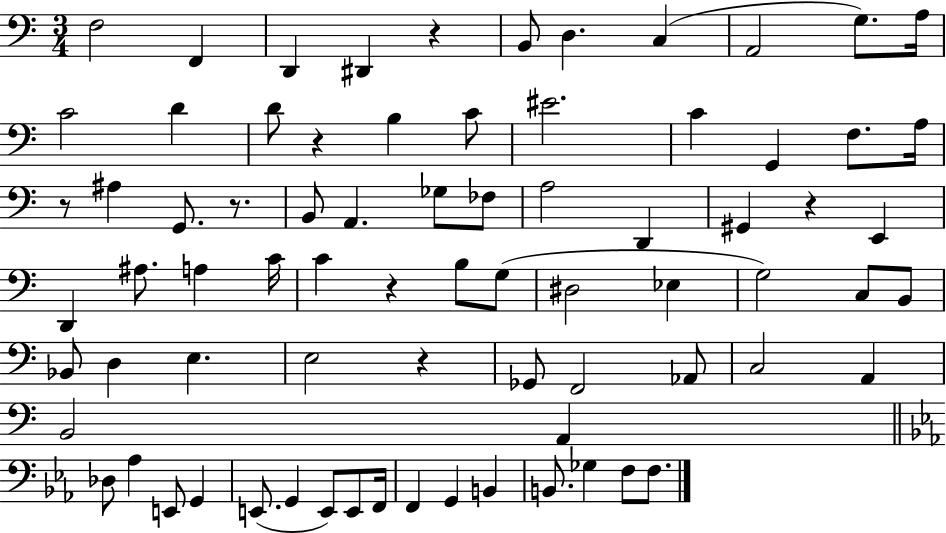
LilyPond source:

{
  \clef bass
  \numericTimeSignature
  \time 3/4
  \key c \major
  f2 f,4 | d,4 dis,4 r4 | b,8 d4. c4( | a,2 g8.) a16 | \break c'2 d'4 | d'8 r4 b4 c'8 | eis'2. | c'4 g,4 f8. a16 | \break r8 ais4 g,8. r8. | b,8 a,4. ges8 fes8 | a2 d,4 | gis,4 r4 e,4 | \break d,4 ais8. a4 c'16 | c'4 r4 b8 g8( | dis2 ees4 | g2) c8 b,8 | \break bes,8 d4 e4. | e2 r4 | ges,8 f,2 aes,8 | c2 a,4 | \break b,2 a,4 | \bar "||" \break \key ees \major des8 aes4 e,8 g,4 | e,8.( g,4 e,8) e,8 f,16 | f,4 g,4 b,4 | b,8. ges4 f8 f8. | \break \bar "|."
}